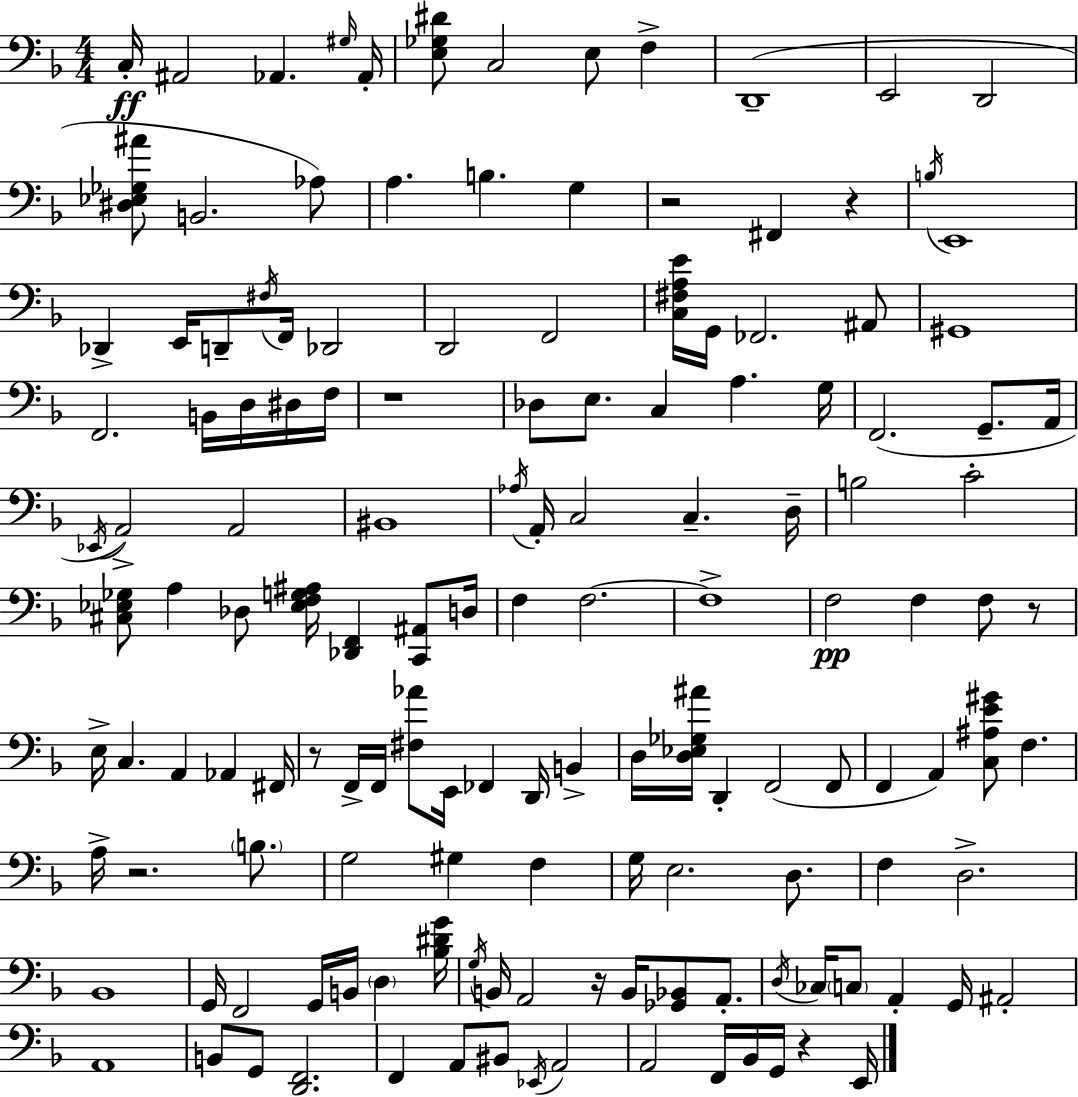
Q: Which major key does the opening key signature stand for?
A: F major